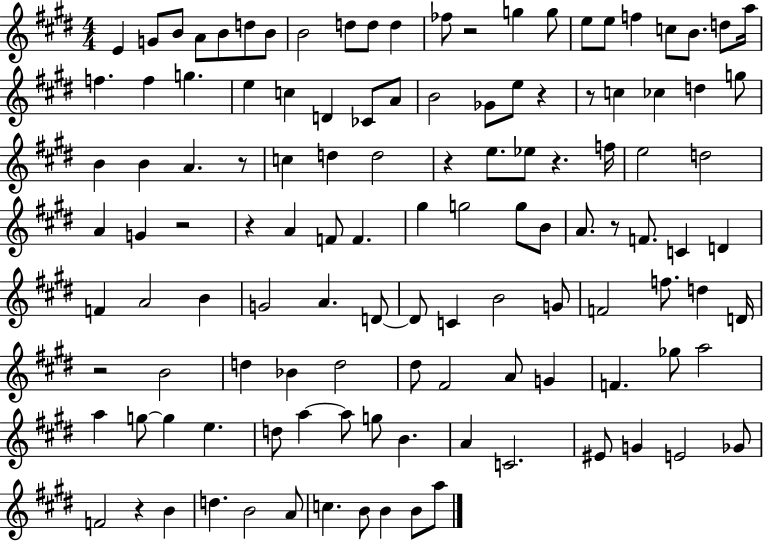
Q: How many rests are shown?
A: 11